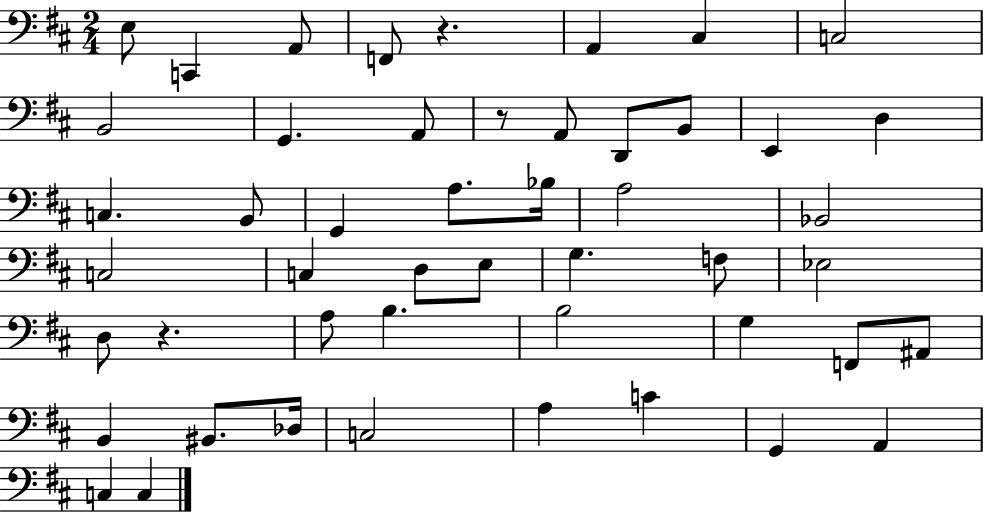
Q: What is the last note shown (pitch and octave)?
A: C3